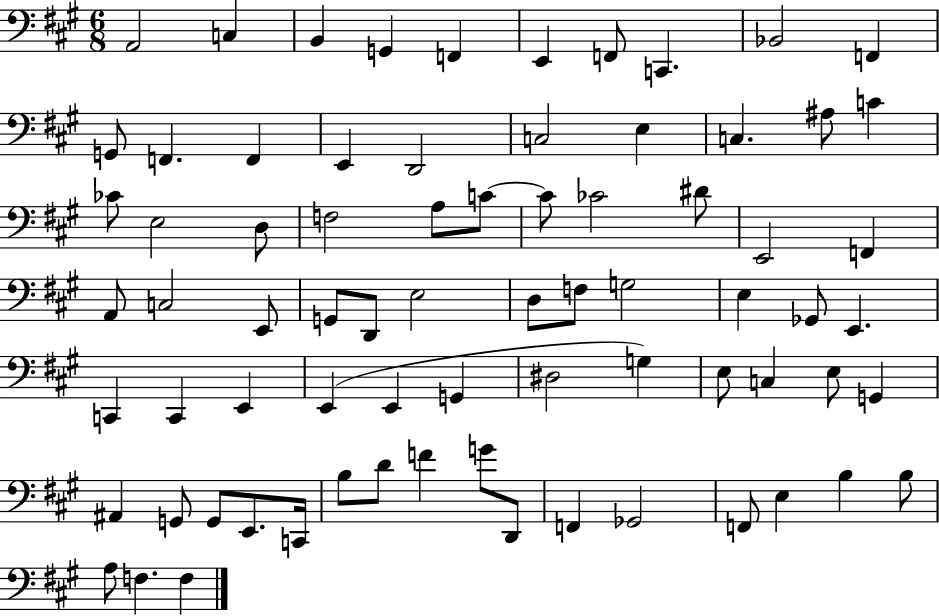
{
  \clef bass
  \numericTimeSignature
  \time 6/8
  \key a \major
  a,2 c4 | b,4 g,4 f,4 | e,4 f,8 c,4. | bes,2 f,4 | \break g,8 f,4. f,4 | e,4 d,2 | c2 e4 | c4. ais8 c'4 | \break ces'8 e2 d8 | f2 a8 c'8~ | c'8 ces'2 dis'8 | e,2 f,4 | \break a,8 c2 e,8 | g,8 d,8 e2 | d8 f8 g2 | e4 ges,8 e,4. | \break c,4 c,4 e,4 | e,4( e,4 g,4 | dis2 g4) | e8 c4 e8 g,4 | \break ais,4 g,8 g,8 e,8. c,16 | b8 d'8 f'4 g'8 d,8 | f,4 ges,2 | f,8 e4 b4 b8 | \break a8 f4. f4 | \bar "|."
}